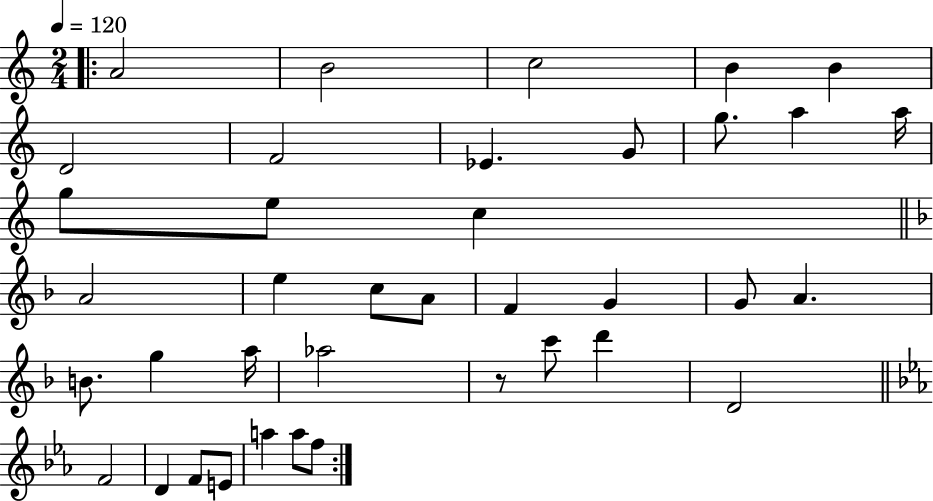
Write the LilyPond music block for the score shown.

{
  \clef treble
  \numericTimeSignature
  \time 2/4
  \key c \major
  \tempo 4 = 120
  \repeat volta 2 { \bar ".|:" a'2 | b'2 | c''2 | b'4 b'4 | \break d'2 | f'2 | ees'4. g'8 | g''8. a''4 a''16 | \break g''8 e''8 c''4 | \bar "||" \break \key f \major a'2 | e''4 c''8 a'8 | f'4 g'4 | g'8 a'4. | \break b'8. g''4 a''16 | aes''2 | r8 c'''8 d'''4 | d'2 | \break \bar "||" \break \key ees \major f'2 | d'4 f'8 e'8 | a''4 a''8 f''8 | }
}